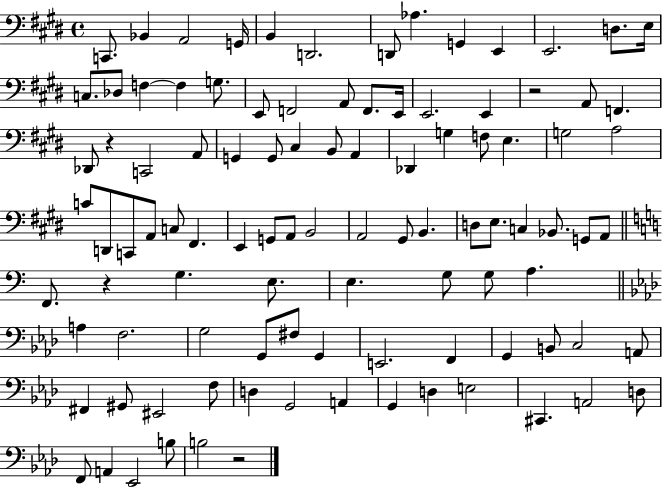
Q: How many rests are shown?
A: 4